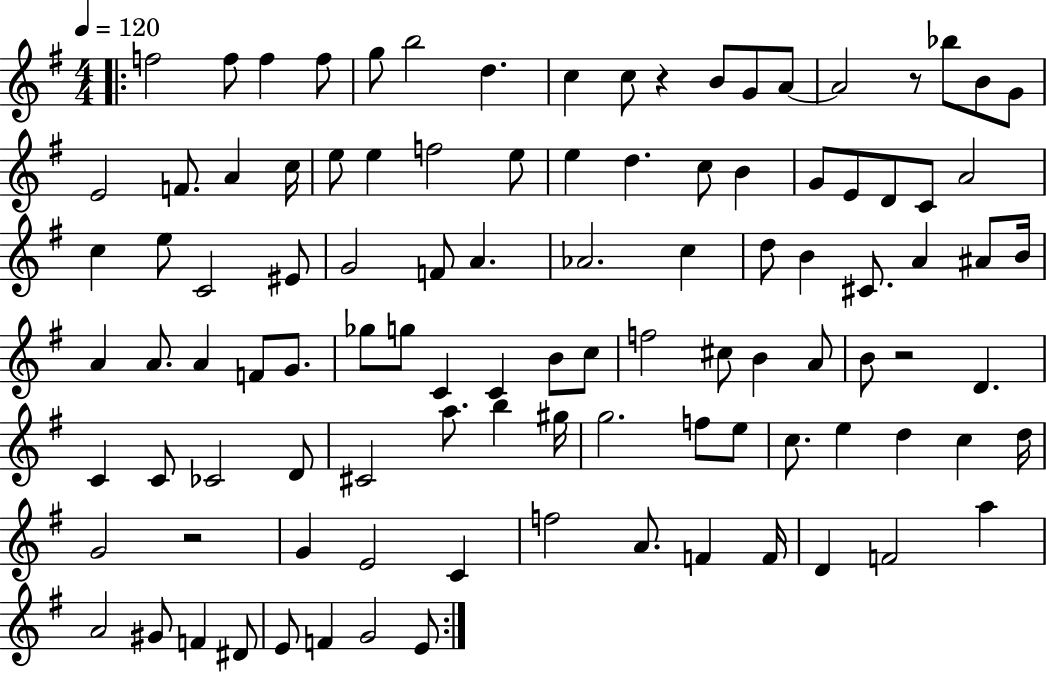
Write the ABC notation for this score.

X:1
T:
M:4/4
L:1/8
Q:1/4=120
K:G
|: =f4 =f =f2 =f | g b4 d3 | c2 c z2 B G A- | A4 z _b =B G |
E4 =F3/2 A2 c/2 | e e2 =f4 e | e2 d3 c B2 | G E D C A4 |
c2 e C4 ^E | G4 =F A3 | _A6 c2 | d B2 ^C3/2 A2 ^A B/2 |
A2 A3/2 A2 =F G3/2 | _g =g C2 C2 B c | =f4 ^c B2 A | B z4 D3 |
C2 C _C4 D | ^C4 a3/2 b2 ^g/2 | g6 =f e | c3/2 e2 d2 c2 d/2 |
G4 z4 | G2 E4 C2 | =f4 A3/2 =F2 =F/2 | D2 =F4 a2 |
A4 ^G =F2 ^D | E =F2 G4 E :|